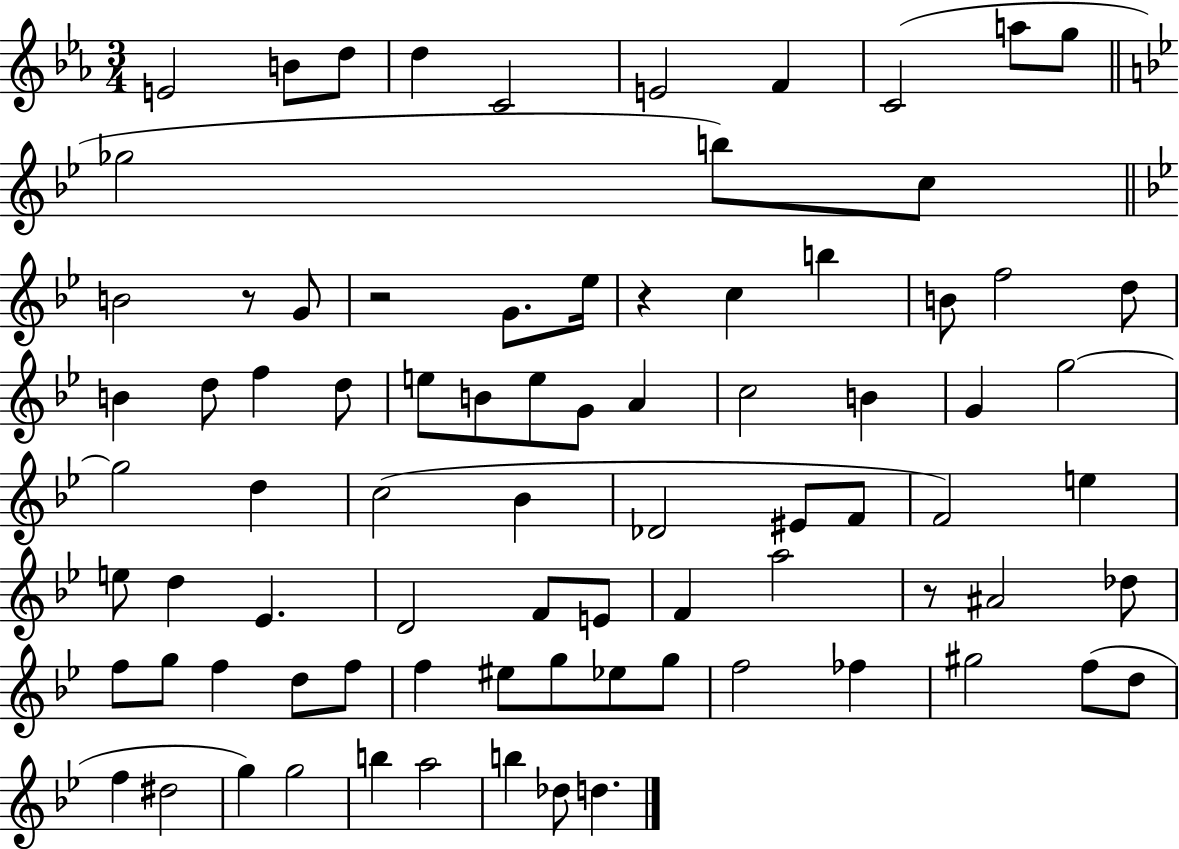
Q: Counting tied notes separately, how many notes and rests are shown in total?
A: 82